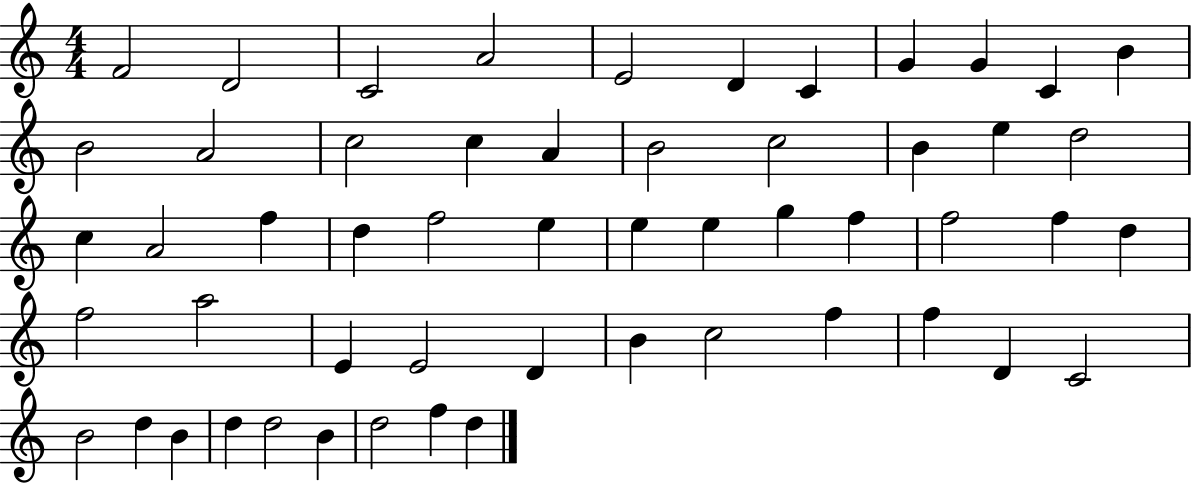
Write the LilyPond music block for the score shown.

{
  \clef treble
  \numericTimeSignature
  \time 4/4
  \key c \major
  f'2 d'2 | c'2 a'2 | e'2 d'4 c'4 | g'4 g'4 c'4 b'4 | \break b'2 a'2 | c''2 c''4 a'4 | b'2 c''2 | b'4 e''4 d''2 | \break c''4 a'2 f''4 | d''4 f''2 e''4 | e''4 e''4 g''4 f''4 | f''2 f''4 d''4 | \break f''2 a''2 | e'4 e'2 d'4 | b'4 c''2 f''4 | f''4 d'4 c'2 | \break b'2 d''4 b'4 | d''4 d''2 b'4 | d''2 f''4 d''4 | \bar "|."
}